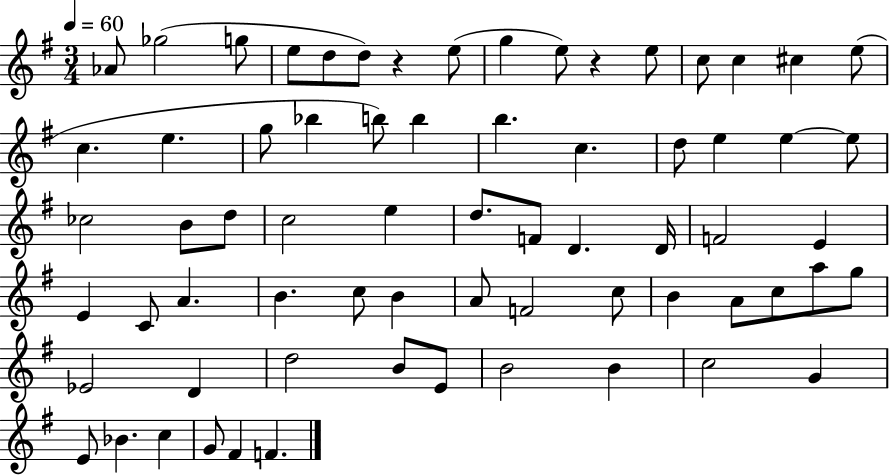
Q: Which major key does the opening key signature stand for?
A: G major